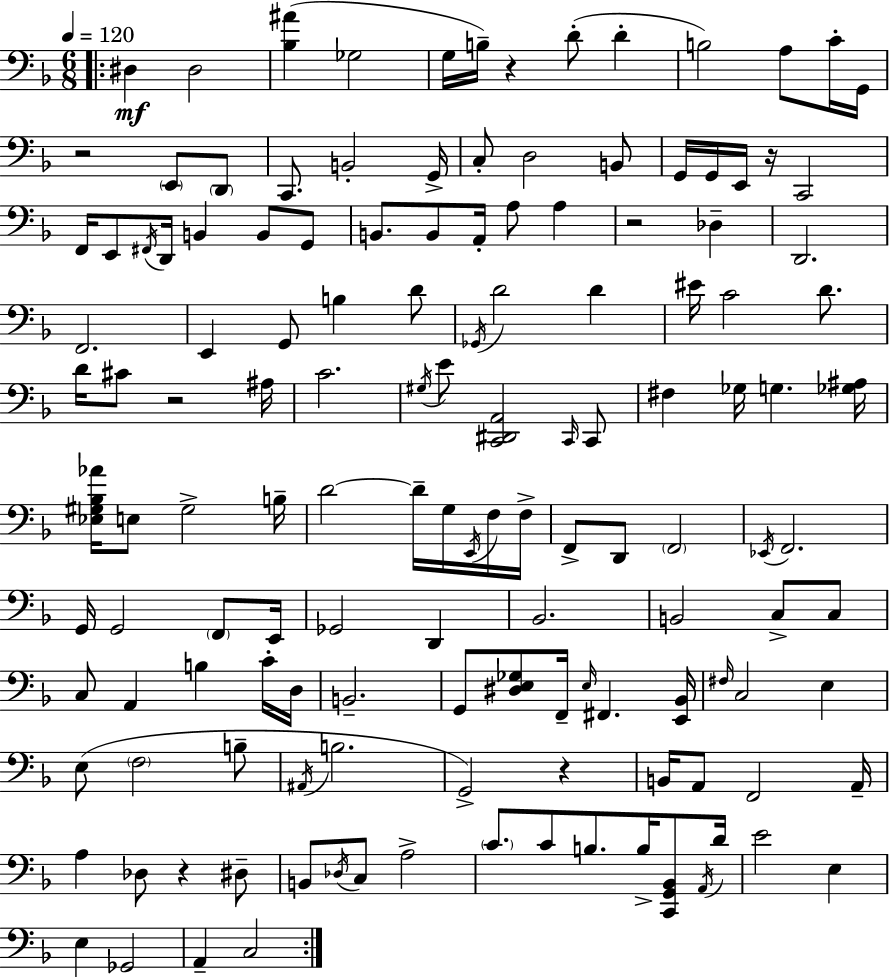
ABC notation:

X:1
T:
M:6/8
L:1/8
Q:1/4=120
K:Dm clef=bass
|: !mf!^D,2 ^D,4 | ([B,^A]2 _G,4 | G,/2 !tenuto!=B,/2) z2 (.D .D2 | =B,4) A, .C/2 G,,/2 |
z4 E,, D,, | C,,3/2 .=B,,4 !accent!G,,/2 | .C, D,4 =B,, | G,,/2 G,,/2 E,,/2 z/2 C,,4 |
F,,/2 E,, {/^F,,/2} D,,/2 =B,,2 =B,, G,, | =B,,3/2 =B,, .A,,/2 A, A,2 | z4 !tenuto!_D,2 | D,,6 |
F,,6 | E,,2 G,, =B,2 D | {/_G,,/2} D4 D2 | ^E/2 C4 D3/2 |
D/2 ^C z4 ^A,/2 | C6 | {/^G,/2} E [C,,^D,,A,,]4 {C,,/2} C,, | ^F,2 _G,/2 =G,3 [_G,^A,]/2 |
[_E,^G,B,_A]/2 =E, !accent!^G,4 !tenuto!=B,/2 | D4- !tenuto!D/2 G,/2 {/E,,/2} F,/2 !accent!F,/2 | !accent!F,, D,, F,,4 | {/_E,,/2} F,,6 |
G,,/2 G,,4 F,, E,,/2 | _G,,4 D,,2 | B,,6 | =B,,4 !accent!C, C, |
C, A,,2 =B,2 .C/2 D,/2 | !tenuto!=B,,6 | G,, [^D,E,_G,] !tenuto!F,,/2 {E,/2} ^F,,3 [E,,B,,]/2 | {^F,/2} C,4 E,2 |
(E, F,4 !tenuto!=B, | {/^A,,/2} =B,6 | !accent!G,,4) z2 | =B,,/2 A,, F,,4 !tenuto!A,,/2 |
A,2 _D, z2 !tenuto!^D, | =B,, {/_D,/2} C, !accent!A,4 | C3/2 C =B,3/2 !accent!=B,/2 [C,,G,,_B,,] {/A,,/2} D/2 | E4 E,2 |
E,2 _G,,4 | !tenuto!A,,2 C,4 :|